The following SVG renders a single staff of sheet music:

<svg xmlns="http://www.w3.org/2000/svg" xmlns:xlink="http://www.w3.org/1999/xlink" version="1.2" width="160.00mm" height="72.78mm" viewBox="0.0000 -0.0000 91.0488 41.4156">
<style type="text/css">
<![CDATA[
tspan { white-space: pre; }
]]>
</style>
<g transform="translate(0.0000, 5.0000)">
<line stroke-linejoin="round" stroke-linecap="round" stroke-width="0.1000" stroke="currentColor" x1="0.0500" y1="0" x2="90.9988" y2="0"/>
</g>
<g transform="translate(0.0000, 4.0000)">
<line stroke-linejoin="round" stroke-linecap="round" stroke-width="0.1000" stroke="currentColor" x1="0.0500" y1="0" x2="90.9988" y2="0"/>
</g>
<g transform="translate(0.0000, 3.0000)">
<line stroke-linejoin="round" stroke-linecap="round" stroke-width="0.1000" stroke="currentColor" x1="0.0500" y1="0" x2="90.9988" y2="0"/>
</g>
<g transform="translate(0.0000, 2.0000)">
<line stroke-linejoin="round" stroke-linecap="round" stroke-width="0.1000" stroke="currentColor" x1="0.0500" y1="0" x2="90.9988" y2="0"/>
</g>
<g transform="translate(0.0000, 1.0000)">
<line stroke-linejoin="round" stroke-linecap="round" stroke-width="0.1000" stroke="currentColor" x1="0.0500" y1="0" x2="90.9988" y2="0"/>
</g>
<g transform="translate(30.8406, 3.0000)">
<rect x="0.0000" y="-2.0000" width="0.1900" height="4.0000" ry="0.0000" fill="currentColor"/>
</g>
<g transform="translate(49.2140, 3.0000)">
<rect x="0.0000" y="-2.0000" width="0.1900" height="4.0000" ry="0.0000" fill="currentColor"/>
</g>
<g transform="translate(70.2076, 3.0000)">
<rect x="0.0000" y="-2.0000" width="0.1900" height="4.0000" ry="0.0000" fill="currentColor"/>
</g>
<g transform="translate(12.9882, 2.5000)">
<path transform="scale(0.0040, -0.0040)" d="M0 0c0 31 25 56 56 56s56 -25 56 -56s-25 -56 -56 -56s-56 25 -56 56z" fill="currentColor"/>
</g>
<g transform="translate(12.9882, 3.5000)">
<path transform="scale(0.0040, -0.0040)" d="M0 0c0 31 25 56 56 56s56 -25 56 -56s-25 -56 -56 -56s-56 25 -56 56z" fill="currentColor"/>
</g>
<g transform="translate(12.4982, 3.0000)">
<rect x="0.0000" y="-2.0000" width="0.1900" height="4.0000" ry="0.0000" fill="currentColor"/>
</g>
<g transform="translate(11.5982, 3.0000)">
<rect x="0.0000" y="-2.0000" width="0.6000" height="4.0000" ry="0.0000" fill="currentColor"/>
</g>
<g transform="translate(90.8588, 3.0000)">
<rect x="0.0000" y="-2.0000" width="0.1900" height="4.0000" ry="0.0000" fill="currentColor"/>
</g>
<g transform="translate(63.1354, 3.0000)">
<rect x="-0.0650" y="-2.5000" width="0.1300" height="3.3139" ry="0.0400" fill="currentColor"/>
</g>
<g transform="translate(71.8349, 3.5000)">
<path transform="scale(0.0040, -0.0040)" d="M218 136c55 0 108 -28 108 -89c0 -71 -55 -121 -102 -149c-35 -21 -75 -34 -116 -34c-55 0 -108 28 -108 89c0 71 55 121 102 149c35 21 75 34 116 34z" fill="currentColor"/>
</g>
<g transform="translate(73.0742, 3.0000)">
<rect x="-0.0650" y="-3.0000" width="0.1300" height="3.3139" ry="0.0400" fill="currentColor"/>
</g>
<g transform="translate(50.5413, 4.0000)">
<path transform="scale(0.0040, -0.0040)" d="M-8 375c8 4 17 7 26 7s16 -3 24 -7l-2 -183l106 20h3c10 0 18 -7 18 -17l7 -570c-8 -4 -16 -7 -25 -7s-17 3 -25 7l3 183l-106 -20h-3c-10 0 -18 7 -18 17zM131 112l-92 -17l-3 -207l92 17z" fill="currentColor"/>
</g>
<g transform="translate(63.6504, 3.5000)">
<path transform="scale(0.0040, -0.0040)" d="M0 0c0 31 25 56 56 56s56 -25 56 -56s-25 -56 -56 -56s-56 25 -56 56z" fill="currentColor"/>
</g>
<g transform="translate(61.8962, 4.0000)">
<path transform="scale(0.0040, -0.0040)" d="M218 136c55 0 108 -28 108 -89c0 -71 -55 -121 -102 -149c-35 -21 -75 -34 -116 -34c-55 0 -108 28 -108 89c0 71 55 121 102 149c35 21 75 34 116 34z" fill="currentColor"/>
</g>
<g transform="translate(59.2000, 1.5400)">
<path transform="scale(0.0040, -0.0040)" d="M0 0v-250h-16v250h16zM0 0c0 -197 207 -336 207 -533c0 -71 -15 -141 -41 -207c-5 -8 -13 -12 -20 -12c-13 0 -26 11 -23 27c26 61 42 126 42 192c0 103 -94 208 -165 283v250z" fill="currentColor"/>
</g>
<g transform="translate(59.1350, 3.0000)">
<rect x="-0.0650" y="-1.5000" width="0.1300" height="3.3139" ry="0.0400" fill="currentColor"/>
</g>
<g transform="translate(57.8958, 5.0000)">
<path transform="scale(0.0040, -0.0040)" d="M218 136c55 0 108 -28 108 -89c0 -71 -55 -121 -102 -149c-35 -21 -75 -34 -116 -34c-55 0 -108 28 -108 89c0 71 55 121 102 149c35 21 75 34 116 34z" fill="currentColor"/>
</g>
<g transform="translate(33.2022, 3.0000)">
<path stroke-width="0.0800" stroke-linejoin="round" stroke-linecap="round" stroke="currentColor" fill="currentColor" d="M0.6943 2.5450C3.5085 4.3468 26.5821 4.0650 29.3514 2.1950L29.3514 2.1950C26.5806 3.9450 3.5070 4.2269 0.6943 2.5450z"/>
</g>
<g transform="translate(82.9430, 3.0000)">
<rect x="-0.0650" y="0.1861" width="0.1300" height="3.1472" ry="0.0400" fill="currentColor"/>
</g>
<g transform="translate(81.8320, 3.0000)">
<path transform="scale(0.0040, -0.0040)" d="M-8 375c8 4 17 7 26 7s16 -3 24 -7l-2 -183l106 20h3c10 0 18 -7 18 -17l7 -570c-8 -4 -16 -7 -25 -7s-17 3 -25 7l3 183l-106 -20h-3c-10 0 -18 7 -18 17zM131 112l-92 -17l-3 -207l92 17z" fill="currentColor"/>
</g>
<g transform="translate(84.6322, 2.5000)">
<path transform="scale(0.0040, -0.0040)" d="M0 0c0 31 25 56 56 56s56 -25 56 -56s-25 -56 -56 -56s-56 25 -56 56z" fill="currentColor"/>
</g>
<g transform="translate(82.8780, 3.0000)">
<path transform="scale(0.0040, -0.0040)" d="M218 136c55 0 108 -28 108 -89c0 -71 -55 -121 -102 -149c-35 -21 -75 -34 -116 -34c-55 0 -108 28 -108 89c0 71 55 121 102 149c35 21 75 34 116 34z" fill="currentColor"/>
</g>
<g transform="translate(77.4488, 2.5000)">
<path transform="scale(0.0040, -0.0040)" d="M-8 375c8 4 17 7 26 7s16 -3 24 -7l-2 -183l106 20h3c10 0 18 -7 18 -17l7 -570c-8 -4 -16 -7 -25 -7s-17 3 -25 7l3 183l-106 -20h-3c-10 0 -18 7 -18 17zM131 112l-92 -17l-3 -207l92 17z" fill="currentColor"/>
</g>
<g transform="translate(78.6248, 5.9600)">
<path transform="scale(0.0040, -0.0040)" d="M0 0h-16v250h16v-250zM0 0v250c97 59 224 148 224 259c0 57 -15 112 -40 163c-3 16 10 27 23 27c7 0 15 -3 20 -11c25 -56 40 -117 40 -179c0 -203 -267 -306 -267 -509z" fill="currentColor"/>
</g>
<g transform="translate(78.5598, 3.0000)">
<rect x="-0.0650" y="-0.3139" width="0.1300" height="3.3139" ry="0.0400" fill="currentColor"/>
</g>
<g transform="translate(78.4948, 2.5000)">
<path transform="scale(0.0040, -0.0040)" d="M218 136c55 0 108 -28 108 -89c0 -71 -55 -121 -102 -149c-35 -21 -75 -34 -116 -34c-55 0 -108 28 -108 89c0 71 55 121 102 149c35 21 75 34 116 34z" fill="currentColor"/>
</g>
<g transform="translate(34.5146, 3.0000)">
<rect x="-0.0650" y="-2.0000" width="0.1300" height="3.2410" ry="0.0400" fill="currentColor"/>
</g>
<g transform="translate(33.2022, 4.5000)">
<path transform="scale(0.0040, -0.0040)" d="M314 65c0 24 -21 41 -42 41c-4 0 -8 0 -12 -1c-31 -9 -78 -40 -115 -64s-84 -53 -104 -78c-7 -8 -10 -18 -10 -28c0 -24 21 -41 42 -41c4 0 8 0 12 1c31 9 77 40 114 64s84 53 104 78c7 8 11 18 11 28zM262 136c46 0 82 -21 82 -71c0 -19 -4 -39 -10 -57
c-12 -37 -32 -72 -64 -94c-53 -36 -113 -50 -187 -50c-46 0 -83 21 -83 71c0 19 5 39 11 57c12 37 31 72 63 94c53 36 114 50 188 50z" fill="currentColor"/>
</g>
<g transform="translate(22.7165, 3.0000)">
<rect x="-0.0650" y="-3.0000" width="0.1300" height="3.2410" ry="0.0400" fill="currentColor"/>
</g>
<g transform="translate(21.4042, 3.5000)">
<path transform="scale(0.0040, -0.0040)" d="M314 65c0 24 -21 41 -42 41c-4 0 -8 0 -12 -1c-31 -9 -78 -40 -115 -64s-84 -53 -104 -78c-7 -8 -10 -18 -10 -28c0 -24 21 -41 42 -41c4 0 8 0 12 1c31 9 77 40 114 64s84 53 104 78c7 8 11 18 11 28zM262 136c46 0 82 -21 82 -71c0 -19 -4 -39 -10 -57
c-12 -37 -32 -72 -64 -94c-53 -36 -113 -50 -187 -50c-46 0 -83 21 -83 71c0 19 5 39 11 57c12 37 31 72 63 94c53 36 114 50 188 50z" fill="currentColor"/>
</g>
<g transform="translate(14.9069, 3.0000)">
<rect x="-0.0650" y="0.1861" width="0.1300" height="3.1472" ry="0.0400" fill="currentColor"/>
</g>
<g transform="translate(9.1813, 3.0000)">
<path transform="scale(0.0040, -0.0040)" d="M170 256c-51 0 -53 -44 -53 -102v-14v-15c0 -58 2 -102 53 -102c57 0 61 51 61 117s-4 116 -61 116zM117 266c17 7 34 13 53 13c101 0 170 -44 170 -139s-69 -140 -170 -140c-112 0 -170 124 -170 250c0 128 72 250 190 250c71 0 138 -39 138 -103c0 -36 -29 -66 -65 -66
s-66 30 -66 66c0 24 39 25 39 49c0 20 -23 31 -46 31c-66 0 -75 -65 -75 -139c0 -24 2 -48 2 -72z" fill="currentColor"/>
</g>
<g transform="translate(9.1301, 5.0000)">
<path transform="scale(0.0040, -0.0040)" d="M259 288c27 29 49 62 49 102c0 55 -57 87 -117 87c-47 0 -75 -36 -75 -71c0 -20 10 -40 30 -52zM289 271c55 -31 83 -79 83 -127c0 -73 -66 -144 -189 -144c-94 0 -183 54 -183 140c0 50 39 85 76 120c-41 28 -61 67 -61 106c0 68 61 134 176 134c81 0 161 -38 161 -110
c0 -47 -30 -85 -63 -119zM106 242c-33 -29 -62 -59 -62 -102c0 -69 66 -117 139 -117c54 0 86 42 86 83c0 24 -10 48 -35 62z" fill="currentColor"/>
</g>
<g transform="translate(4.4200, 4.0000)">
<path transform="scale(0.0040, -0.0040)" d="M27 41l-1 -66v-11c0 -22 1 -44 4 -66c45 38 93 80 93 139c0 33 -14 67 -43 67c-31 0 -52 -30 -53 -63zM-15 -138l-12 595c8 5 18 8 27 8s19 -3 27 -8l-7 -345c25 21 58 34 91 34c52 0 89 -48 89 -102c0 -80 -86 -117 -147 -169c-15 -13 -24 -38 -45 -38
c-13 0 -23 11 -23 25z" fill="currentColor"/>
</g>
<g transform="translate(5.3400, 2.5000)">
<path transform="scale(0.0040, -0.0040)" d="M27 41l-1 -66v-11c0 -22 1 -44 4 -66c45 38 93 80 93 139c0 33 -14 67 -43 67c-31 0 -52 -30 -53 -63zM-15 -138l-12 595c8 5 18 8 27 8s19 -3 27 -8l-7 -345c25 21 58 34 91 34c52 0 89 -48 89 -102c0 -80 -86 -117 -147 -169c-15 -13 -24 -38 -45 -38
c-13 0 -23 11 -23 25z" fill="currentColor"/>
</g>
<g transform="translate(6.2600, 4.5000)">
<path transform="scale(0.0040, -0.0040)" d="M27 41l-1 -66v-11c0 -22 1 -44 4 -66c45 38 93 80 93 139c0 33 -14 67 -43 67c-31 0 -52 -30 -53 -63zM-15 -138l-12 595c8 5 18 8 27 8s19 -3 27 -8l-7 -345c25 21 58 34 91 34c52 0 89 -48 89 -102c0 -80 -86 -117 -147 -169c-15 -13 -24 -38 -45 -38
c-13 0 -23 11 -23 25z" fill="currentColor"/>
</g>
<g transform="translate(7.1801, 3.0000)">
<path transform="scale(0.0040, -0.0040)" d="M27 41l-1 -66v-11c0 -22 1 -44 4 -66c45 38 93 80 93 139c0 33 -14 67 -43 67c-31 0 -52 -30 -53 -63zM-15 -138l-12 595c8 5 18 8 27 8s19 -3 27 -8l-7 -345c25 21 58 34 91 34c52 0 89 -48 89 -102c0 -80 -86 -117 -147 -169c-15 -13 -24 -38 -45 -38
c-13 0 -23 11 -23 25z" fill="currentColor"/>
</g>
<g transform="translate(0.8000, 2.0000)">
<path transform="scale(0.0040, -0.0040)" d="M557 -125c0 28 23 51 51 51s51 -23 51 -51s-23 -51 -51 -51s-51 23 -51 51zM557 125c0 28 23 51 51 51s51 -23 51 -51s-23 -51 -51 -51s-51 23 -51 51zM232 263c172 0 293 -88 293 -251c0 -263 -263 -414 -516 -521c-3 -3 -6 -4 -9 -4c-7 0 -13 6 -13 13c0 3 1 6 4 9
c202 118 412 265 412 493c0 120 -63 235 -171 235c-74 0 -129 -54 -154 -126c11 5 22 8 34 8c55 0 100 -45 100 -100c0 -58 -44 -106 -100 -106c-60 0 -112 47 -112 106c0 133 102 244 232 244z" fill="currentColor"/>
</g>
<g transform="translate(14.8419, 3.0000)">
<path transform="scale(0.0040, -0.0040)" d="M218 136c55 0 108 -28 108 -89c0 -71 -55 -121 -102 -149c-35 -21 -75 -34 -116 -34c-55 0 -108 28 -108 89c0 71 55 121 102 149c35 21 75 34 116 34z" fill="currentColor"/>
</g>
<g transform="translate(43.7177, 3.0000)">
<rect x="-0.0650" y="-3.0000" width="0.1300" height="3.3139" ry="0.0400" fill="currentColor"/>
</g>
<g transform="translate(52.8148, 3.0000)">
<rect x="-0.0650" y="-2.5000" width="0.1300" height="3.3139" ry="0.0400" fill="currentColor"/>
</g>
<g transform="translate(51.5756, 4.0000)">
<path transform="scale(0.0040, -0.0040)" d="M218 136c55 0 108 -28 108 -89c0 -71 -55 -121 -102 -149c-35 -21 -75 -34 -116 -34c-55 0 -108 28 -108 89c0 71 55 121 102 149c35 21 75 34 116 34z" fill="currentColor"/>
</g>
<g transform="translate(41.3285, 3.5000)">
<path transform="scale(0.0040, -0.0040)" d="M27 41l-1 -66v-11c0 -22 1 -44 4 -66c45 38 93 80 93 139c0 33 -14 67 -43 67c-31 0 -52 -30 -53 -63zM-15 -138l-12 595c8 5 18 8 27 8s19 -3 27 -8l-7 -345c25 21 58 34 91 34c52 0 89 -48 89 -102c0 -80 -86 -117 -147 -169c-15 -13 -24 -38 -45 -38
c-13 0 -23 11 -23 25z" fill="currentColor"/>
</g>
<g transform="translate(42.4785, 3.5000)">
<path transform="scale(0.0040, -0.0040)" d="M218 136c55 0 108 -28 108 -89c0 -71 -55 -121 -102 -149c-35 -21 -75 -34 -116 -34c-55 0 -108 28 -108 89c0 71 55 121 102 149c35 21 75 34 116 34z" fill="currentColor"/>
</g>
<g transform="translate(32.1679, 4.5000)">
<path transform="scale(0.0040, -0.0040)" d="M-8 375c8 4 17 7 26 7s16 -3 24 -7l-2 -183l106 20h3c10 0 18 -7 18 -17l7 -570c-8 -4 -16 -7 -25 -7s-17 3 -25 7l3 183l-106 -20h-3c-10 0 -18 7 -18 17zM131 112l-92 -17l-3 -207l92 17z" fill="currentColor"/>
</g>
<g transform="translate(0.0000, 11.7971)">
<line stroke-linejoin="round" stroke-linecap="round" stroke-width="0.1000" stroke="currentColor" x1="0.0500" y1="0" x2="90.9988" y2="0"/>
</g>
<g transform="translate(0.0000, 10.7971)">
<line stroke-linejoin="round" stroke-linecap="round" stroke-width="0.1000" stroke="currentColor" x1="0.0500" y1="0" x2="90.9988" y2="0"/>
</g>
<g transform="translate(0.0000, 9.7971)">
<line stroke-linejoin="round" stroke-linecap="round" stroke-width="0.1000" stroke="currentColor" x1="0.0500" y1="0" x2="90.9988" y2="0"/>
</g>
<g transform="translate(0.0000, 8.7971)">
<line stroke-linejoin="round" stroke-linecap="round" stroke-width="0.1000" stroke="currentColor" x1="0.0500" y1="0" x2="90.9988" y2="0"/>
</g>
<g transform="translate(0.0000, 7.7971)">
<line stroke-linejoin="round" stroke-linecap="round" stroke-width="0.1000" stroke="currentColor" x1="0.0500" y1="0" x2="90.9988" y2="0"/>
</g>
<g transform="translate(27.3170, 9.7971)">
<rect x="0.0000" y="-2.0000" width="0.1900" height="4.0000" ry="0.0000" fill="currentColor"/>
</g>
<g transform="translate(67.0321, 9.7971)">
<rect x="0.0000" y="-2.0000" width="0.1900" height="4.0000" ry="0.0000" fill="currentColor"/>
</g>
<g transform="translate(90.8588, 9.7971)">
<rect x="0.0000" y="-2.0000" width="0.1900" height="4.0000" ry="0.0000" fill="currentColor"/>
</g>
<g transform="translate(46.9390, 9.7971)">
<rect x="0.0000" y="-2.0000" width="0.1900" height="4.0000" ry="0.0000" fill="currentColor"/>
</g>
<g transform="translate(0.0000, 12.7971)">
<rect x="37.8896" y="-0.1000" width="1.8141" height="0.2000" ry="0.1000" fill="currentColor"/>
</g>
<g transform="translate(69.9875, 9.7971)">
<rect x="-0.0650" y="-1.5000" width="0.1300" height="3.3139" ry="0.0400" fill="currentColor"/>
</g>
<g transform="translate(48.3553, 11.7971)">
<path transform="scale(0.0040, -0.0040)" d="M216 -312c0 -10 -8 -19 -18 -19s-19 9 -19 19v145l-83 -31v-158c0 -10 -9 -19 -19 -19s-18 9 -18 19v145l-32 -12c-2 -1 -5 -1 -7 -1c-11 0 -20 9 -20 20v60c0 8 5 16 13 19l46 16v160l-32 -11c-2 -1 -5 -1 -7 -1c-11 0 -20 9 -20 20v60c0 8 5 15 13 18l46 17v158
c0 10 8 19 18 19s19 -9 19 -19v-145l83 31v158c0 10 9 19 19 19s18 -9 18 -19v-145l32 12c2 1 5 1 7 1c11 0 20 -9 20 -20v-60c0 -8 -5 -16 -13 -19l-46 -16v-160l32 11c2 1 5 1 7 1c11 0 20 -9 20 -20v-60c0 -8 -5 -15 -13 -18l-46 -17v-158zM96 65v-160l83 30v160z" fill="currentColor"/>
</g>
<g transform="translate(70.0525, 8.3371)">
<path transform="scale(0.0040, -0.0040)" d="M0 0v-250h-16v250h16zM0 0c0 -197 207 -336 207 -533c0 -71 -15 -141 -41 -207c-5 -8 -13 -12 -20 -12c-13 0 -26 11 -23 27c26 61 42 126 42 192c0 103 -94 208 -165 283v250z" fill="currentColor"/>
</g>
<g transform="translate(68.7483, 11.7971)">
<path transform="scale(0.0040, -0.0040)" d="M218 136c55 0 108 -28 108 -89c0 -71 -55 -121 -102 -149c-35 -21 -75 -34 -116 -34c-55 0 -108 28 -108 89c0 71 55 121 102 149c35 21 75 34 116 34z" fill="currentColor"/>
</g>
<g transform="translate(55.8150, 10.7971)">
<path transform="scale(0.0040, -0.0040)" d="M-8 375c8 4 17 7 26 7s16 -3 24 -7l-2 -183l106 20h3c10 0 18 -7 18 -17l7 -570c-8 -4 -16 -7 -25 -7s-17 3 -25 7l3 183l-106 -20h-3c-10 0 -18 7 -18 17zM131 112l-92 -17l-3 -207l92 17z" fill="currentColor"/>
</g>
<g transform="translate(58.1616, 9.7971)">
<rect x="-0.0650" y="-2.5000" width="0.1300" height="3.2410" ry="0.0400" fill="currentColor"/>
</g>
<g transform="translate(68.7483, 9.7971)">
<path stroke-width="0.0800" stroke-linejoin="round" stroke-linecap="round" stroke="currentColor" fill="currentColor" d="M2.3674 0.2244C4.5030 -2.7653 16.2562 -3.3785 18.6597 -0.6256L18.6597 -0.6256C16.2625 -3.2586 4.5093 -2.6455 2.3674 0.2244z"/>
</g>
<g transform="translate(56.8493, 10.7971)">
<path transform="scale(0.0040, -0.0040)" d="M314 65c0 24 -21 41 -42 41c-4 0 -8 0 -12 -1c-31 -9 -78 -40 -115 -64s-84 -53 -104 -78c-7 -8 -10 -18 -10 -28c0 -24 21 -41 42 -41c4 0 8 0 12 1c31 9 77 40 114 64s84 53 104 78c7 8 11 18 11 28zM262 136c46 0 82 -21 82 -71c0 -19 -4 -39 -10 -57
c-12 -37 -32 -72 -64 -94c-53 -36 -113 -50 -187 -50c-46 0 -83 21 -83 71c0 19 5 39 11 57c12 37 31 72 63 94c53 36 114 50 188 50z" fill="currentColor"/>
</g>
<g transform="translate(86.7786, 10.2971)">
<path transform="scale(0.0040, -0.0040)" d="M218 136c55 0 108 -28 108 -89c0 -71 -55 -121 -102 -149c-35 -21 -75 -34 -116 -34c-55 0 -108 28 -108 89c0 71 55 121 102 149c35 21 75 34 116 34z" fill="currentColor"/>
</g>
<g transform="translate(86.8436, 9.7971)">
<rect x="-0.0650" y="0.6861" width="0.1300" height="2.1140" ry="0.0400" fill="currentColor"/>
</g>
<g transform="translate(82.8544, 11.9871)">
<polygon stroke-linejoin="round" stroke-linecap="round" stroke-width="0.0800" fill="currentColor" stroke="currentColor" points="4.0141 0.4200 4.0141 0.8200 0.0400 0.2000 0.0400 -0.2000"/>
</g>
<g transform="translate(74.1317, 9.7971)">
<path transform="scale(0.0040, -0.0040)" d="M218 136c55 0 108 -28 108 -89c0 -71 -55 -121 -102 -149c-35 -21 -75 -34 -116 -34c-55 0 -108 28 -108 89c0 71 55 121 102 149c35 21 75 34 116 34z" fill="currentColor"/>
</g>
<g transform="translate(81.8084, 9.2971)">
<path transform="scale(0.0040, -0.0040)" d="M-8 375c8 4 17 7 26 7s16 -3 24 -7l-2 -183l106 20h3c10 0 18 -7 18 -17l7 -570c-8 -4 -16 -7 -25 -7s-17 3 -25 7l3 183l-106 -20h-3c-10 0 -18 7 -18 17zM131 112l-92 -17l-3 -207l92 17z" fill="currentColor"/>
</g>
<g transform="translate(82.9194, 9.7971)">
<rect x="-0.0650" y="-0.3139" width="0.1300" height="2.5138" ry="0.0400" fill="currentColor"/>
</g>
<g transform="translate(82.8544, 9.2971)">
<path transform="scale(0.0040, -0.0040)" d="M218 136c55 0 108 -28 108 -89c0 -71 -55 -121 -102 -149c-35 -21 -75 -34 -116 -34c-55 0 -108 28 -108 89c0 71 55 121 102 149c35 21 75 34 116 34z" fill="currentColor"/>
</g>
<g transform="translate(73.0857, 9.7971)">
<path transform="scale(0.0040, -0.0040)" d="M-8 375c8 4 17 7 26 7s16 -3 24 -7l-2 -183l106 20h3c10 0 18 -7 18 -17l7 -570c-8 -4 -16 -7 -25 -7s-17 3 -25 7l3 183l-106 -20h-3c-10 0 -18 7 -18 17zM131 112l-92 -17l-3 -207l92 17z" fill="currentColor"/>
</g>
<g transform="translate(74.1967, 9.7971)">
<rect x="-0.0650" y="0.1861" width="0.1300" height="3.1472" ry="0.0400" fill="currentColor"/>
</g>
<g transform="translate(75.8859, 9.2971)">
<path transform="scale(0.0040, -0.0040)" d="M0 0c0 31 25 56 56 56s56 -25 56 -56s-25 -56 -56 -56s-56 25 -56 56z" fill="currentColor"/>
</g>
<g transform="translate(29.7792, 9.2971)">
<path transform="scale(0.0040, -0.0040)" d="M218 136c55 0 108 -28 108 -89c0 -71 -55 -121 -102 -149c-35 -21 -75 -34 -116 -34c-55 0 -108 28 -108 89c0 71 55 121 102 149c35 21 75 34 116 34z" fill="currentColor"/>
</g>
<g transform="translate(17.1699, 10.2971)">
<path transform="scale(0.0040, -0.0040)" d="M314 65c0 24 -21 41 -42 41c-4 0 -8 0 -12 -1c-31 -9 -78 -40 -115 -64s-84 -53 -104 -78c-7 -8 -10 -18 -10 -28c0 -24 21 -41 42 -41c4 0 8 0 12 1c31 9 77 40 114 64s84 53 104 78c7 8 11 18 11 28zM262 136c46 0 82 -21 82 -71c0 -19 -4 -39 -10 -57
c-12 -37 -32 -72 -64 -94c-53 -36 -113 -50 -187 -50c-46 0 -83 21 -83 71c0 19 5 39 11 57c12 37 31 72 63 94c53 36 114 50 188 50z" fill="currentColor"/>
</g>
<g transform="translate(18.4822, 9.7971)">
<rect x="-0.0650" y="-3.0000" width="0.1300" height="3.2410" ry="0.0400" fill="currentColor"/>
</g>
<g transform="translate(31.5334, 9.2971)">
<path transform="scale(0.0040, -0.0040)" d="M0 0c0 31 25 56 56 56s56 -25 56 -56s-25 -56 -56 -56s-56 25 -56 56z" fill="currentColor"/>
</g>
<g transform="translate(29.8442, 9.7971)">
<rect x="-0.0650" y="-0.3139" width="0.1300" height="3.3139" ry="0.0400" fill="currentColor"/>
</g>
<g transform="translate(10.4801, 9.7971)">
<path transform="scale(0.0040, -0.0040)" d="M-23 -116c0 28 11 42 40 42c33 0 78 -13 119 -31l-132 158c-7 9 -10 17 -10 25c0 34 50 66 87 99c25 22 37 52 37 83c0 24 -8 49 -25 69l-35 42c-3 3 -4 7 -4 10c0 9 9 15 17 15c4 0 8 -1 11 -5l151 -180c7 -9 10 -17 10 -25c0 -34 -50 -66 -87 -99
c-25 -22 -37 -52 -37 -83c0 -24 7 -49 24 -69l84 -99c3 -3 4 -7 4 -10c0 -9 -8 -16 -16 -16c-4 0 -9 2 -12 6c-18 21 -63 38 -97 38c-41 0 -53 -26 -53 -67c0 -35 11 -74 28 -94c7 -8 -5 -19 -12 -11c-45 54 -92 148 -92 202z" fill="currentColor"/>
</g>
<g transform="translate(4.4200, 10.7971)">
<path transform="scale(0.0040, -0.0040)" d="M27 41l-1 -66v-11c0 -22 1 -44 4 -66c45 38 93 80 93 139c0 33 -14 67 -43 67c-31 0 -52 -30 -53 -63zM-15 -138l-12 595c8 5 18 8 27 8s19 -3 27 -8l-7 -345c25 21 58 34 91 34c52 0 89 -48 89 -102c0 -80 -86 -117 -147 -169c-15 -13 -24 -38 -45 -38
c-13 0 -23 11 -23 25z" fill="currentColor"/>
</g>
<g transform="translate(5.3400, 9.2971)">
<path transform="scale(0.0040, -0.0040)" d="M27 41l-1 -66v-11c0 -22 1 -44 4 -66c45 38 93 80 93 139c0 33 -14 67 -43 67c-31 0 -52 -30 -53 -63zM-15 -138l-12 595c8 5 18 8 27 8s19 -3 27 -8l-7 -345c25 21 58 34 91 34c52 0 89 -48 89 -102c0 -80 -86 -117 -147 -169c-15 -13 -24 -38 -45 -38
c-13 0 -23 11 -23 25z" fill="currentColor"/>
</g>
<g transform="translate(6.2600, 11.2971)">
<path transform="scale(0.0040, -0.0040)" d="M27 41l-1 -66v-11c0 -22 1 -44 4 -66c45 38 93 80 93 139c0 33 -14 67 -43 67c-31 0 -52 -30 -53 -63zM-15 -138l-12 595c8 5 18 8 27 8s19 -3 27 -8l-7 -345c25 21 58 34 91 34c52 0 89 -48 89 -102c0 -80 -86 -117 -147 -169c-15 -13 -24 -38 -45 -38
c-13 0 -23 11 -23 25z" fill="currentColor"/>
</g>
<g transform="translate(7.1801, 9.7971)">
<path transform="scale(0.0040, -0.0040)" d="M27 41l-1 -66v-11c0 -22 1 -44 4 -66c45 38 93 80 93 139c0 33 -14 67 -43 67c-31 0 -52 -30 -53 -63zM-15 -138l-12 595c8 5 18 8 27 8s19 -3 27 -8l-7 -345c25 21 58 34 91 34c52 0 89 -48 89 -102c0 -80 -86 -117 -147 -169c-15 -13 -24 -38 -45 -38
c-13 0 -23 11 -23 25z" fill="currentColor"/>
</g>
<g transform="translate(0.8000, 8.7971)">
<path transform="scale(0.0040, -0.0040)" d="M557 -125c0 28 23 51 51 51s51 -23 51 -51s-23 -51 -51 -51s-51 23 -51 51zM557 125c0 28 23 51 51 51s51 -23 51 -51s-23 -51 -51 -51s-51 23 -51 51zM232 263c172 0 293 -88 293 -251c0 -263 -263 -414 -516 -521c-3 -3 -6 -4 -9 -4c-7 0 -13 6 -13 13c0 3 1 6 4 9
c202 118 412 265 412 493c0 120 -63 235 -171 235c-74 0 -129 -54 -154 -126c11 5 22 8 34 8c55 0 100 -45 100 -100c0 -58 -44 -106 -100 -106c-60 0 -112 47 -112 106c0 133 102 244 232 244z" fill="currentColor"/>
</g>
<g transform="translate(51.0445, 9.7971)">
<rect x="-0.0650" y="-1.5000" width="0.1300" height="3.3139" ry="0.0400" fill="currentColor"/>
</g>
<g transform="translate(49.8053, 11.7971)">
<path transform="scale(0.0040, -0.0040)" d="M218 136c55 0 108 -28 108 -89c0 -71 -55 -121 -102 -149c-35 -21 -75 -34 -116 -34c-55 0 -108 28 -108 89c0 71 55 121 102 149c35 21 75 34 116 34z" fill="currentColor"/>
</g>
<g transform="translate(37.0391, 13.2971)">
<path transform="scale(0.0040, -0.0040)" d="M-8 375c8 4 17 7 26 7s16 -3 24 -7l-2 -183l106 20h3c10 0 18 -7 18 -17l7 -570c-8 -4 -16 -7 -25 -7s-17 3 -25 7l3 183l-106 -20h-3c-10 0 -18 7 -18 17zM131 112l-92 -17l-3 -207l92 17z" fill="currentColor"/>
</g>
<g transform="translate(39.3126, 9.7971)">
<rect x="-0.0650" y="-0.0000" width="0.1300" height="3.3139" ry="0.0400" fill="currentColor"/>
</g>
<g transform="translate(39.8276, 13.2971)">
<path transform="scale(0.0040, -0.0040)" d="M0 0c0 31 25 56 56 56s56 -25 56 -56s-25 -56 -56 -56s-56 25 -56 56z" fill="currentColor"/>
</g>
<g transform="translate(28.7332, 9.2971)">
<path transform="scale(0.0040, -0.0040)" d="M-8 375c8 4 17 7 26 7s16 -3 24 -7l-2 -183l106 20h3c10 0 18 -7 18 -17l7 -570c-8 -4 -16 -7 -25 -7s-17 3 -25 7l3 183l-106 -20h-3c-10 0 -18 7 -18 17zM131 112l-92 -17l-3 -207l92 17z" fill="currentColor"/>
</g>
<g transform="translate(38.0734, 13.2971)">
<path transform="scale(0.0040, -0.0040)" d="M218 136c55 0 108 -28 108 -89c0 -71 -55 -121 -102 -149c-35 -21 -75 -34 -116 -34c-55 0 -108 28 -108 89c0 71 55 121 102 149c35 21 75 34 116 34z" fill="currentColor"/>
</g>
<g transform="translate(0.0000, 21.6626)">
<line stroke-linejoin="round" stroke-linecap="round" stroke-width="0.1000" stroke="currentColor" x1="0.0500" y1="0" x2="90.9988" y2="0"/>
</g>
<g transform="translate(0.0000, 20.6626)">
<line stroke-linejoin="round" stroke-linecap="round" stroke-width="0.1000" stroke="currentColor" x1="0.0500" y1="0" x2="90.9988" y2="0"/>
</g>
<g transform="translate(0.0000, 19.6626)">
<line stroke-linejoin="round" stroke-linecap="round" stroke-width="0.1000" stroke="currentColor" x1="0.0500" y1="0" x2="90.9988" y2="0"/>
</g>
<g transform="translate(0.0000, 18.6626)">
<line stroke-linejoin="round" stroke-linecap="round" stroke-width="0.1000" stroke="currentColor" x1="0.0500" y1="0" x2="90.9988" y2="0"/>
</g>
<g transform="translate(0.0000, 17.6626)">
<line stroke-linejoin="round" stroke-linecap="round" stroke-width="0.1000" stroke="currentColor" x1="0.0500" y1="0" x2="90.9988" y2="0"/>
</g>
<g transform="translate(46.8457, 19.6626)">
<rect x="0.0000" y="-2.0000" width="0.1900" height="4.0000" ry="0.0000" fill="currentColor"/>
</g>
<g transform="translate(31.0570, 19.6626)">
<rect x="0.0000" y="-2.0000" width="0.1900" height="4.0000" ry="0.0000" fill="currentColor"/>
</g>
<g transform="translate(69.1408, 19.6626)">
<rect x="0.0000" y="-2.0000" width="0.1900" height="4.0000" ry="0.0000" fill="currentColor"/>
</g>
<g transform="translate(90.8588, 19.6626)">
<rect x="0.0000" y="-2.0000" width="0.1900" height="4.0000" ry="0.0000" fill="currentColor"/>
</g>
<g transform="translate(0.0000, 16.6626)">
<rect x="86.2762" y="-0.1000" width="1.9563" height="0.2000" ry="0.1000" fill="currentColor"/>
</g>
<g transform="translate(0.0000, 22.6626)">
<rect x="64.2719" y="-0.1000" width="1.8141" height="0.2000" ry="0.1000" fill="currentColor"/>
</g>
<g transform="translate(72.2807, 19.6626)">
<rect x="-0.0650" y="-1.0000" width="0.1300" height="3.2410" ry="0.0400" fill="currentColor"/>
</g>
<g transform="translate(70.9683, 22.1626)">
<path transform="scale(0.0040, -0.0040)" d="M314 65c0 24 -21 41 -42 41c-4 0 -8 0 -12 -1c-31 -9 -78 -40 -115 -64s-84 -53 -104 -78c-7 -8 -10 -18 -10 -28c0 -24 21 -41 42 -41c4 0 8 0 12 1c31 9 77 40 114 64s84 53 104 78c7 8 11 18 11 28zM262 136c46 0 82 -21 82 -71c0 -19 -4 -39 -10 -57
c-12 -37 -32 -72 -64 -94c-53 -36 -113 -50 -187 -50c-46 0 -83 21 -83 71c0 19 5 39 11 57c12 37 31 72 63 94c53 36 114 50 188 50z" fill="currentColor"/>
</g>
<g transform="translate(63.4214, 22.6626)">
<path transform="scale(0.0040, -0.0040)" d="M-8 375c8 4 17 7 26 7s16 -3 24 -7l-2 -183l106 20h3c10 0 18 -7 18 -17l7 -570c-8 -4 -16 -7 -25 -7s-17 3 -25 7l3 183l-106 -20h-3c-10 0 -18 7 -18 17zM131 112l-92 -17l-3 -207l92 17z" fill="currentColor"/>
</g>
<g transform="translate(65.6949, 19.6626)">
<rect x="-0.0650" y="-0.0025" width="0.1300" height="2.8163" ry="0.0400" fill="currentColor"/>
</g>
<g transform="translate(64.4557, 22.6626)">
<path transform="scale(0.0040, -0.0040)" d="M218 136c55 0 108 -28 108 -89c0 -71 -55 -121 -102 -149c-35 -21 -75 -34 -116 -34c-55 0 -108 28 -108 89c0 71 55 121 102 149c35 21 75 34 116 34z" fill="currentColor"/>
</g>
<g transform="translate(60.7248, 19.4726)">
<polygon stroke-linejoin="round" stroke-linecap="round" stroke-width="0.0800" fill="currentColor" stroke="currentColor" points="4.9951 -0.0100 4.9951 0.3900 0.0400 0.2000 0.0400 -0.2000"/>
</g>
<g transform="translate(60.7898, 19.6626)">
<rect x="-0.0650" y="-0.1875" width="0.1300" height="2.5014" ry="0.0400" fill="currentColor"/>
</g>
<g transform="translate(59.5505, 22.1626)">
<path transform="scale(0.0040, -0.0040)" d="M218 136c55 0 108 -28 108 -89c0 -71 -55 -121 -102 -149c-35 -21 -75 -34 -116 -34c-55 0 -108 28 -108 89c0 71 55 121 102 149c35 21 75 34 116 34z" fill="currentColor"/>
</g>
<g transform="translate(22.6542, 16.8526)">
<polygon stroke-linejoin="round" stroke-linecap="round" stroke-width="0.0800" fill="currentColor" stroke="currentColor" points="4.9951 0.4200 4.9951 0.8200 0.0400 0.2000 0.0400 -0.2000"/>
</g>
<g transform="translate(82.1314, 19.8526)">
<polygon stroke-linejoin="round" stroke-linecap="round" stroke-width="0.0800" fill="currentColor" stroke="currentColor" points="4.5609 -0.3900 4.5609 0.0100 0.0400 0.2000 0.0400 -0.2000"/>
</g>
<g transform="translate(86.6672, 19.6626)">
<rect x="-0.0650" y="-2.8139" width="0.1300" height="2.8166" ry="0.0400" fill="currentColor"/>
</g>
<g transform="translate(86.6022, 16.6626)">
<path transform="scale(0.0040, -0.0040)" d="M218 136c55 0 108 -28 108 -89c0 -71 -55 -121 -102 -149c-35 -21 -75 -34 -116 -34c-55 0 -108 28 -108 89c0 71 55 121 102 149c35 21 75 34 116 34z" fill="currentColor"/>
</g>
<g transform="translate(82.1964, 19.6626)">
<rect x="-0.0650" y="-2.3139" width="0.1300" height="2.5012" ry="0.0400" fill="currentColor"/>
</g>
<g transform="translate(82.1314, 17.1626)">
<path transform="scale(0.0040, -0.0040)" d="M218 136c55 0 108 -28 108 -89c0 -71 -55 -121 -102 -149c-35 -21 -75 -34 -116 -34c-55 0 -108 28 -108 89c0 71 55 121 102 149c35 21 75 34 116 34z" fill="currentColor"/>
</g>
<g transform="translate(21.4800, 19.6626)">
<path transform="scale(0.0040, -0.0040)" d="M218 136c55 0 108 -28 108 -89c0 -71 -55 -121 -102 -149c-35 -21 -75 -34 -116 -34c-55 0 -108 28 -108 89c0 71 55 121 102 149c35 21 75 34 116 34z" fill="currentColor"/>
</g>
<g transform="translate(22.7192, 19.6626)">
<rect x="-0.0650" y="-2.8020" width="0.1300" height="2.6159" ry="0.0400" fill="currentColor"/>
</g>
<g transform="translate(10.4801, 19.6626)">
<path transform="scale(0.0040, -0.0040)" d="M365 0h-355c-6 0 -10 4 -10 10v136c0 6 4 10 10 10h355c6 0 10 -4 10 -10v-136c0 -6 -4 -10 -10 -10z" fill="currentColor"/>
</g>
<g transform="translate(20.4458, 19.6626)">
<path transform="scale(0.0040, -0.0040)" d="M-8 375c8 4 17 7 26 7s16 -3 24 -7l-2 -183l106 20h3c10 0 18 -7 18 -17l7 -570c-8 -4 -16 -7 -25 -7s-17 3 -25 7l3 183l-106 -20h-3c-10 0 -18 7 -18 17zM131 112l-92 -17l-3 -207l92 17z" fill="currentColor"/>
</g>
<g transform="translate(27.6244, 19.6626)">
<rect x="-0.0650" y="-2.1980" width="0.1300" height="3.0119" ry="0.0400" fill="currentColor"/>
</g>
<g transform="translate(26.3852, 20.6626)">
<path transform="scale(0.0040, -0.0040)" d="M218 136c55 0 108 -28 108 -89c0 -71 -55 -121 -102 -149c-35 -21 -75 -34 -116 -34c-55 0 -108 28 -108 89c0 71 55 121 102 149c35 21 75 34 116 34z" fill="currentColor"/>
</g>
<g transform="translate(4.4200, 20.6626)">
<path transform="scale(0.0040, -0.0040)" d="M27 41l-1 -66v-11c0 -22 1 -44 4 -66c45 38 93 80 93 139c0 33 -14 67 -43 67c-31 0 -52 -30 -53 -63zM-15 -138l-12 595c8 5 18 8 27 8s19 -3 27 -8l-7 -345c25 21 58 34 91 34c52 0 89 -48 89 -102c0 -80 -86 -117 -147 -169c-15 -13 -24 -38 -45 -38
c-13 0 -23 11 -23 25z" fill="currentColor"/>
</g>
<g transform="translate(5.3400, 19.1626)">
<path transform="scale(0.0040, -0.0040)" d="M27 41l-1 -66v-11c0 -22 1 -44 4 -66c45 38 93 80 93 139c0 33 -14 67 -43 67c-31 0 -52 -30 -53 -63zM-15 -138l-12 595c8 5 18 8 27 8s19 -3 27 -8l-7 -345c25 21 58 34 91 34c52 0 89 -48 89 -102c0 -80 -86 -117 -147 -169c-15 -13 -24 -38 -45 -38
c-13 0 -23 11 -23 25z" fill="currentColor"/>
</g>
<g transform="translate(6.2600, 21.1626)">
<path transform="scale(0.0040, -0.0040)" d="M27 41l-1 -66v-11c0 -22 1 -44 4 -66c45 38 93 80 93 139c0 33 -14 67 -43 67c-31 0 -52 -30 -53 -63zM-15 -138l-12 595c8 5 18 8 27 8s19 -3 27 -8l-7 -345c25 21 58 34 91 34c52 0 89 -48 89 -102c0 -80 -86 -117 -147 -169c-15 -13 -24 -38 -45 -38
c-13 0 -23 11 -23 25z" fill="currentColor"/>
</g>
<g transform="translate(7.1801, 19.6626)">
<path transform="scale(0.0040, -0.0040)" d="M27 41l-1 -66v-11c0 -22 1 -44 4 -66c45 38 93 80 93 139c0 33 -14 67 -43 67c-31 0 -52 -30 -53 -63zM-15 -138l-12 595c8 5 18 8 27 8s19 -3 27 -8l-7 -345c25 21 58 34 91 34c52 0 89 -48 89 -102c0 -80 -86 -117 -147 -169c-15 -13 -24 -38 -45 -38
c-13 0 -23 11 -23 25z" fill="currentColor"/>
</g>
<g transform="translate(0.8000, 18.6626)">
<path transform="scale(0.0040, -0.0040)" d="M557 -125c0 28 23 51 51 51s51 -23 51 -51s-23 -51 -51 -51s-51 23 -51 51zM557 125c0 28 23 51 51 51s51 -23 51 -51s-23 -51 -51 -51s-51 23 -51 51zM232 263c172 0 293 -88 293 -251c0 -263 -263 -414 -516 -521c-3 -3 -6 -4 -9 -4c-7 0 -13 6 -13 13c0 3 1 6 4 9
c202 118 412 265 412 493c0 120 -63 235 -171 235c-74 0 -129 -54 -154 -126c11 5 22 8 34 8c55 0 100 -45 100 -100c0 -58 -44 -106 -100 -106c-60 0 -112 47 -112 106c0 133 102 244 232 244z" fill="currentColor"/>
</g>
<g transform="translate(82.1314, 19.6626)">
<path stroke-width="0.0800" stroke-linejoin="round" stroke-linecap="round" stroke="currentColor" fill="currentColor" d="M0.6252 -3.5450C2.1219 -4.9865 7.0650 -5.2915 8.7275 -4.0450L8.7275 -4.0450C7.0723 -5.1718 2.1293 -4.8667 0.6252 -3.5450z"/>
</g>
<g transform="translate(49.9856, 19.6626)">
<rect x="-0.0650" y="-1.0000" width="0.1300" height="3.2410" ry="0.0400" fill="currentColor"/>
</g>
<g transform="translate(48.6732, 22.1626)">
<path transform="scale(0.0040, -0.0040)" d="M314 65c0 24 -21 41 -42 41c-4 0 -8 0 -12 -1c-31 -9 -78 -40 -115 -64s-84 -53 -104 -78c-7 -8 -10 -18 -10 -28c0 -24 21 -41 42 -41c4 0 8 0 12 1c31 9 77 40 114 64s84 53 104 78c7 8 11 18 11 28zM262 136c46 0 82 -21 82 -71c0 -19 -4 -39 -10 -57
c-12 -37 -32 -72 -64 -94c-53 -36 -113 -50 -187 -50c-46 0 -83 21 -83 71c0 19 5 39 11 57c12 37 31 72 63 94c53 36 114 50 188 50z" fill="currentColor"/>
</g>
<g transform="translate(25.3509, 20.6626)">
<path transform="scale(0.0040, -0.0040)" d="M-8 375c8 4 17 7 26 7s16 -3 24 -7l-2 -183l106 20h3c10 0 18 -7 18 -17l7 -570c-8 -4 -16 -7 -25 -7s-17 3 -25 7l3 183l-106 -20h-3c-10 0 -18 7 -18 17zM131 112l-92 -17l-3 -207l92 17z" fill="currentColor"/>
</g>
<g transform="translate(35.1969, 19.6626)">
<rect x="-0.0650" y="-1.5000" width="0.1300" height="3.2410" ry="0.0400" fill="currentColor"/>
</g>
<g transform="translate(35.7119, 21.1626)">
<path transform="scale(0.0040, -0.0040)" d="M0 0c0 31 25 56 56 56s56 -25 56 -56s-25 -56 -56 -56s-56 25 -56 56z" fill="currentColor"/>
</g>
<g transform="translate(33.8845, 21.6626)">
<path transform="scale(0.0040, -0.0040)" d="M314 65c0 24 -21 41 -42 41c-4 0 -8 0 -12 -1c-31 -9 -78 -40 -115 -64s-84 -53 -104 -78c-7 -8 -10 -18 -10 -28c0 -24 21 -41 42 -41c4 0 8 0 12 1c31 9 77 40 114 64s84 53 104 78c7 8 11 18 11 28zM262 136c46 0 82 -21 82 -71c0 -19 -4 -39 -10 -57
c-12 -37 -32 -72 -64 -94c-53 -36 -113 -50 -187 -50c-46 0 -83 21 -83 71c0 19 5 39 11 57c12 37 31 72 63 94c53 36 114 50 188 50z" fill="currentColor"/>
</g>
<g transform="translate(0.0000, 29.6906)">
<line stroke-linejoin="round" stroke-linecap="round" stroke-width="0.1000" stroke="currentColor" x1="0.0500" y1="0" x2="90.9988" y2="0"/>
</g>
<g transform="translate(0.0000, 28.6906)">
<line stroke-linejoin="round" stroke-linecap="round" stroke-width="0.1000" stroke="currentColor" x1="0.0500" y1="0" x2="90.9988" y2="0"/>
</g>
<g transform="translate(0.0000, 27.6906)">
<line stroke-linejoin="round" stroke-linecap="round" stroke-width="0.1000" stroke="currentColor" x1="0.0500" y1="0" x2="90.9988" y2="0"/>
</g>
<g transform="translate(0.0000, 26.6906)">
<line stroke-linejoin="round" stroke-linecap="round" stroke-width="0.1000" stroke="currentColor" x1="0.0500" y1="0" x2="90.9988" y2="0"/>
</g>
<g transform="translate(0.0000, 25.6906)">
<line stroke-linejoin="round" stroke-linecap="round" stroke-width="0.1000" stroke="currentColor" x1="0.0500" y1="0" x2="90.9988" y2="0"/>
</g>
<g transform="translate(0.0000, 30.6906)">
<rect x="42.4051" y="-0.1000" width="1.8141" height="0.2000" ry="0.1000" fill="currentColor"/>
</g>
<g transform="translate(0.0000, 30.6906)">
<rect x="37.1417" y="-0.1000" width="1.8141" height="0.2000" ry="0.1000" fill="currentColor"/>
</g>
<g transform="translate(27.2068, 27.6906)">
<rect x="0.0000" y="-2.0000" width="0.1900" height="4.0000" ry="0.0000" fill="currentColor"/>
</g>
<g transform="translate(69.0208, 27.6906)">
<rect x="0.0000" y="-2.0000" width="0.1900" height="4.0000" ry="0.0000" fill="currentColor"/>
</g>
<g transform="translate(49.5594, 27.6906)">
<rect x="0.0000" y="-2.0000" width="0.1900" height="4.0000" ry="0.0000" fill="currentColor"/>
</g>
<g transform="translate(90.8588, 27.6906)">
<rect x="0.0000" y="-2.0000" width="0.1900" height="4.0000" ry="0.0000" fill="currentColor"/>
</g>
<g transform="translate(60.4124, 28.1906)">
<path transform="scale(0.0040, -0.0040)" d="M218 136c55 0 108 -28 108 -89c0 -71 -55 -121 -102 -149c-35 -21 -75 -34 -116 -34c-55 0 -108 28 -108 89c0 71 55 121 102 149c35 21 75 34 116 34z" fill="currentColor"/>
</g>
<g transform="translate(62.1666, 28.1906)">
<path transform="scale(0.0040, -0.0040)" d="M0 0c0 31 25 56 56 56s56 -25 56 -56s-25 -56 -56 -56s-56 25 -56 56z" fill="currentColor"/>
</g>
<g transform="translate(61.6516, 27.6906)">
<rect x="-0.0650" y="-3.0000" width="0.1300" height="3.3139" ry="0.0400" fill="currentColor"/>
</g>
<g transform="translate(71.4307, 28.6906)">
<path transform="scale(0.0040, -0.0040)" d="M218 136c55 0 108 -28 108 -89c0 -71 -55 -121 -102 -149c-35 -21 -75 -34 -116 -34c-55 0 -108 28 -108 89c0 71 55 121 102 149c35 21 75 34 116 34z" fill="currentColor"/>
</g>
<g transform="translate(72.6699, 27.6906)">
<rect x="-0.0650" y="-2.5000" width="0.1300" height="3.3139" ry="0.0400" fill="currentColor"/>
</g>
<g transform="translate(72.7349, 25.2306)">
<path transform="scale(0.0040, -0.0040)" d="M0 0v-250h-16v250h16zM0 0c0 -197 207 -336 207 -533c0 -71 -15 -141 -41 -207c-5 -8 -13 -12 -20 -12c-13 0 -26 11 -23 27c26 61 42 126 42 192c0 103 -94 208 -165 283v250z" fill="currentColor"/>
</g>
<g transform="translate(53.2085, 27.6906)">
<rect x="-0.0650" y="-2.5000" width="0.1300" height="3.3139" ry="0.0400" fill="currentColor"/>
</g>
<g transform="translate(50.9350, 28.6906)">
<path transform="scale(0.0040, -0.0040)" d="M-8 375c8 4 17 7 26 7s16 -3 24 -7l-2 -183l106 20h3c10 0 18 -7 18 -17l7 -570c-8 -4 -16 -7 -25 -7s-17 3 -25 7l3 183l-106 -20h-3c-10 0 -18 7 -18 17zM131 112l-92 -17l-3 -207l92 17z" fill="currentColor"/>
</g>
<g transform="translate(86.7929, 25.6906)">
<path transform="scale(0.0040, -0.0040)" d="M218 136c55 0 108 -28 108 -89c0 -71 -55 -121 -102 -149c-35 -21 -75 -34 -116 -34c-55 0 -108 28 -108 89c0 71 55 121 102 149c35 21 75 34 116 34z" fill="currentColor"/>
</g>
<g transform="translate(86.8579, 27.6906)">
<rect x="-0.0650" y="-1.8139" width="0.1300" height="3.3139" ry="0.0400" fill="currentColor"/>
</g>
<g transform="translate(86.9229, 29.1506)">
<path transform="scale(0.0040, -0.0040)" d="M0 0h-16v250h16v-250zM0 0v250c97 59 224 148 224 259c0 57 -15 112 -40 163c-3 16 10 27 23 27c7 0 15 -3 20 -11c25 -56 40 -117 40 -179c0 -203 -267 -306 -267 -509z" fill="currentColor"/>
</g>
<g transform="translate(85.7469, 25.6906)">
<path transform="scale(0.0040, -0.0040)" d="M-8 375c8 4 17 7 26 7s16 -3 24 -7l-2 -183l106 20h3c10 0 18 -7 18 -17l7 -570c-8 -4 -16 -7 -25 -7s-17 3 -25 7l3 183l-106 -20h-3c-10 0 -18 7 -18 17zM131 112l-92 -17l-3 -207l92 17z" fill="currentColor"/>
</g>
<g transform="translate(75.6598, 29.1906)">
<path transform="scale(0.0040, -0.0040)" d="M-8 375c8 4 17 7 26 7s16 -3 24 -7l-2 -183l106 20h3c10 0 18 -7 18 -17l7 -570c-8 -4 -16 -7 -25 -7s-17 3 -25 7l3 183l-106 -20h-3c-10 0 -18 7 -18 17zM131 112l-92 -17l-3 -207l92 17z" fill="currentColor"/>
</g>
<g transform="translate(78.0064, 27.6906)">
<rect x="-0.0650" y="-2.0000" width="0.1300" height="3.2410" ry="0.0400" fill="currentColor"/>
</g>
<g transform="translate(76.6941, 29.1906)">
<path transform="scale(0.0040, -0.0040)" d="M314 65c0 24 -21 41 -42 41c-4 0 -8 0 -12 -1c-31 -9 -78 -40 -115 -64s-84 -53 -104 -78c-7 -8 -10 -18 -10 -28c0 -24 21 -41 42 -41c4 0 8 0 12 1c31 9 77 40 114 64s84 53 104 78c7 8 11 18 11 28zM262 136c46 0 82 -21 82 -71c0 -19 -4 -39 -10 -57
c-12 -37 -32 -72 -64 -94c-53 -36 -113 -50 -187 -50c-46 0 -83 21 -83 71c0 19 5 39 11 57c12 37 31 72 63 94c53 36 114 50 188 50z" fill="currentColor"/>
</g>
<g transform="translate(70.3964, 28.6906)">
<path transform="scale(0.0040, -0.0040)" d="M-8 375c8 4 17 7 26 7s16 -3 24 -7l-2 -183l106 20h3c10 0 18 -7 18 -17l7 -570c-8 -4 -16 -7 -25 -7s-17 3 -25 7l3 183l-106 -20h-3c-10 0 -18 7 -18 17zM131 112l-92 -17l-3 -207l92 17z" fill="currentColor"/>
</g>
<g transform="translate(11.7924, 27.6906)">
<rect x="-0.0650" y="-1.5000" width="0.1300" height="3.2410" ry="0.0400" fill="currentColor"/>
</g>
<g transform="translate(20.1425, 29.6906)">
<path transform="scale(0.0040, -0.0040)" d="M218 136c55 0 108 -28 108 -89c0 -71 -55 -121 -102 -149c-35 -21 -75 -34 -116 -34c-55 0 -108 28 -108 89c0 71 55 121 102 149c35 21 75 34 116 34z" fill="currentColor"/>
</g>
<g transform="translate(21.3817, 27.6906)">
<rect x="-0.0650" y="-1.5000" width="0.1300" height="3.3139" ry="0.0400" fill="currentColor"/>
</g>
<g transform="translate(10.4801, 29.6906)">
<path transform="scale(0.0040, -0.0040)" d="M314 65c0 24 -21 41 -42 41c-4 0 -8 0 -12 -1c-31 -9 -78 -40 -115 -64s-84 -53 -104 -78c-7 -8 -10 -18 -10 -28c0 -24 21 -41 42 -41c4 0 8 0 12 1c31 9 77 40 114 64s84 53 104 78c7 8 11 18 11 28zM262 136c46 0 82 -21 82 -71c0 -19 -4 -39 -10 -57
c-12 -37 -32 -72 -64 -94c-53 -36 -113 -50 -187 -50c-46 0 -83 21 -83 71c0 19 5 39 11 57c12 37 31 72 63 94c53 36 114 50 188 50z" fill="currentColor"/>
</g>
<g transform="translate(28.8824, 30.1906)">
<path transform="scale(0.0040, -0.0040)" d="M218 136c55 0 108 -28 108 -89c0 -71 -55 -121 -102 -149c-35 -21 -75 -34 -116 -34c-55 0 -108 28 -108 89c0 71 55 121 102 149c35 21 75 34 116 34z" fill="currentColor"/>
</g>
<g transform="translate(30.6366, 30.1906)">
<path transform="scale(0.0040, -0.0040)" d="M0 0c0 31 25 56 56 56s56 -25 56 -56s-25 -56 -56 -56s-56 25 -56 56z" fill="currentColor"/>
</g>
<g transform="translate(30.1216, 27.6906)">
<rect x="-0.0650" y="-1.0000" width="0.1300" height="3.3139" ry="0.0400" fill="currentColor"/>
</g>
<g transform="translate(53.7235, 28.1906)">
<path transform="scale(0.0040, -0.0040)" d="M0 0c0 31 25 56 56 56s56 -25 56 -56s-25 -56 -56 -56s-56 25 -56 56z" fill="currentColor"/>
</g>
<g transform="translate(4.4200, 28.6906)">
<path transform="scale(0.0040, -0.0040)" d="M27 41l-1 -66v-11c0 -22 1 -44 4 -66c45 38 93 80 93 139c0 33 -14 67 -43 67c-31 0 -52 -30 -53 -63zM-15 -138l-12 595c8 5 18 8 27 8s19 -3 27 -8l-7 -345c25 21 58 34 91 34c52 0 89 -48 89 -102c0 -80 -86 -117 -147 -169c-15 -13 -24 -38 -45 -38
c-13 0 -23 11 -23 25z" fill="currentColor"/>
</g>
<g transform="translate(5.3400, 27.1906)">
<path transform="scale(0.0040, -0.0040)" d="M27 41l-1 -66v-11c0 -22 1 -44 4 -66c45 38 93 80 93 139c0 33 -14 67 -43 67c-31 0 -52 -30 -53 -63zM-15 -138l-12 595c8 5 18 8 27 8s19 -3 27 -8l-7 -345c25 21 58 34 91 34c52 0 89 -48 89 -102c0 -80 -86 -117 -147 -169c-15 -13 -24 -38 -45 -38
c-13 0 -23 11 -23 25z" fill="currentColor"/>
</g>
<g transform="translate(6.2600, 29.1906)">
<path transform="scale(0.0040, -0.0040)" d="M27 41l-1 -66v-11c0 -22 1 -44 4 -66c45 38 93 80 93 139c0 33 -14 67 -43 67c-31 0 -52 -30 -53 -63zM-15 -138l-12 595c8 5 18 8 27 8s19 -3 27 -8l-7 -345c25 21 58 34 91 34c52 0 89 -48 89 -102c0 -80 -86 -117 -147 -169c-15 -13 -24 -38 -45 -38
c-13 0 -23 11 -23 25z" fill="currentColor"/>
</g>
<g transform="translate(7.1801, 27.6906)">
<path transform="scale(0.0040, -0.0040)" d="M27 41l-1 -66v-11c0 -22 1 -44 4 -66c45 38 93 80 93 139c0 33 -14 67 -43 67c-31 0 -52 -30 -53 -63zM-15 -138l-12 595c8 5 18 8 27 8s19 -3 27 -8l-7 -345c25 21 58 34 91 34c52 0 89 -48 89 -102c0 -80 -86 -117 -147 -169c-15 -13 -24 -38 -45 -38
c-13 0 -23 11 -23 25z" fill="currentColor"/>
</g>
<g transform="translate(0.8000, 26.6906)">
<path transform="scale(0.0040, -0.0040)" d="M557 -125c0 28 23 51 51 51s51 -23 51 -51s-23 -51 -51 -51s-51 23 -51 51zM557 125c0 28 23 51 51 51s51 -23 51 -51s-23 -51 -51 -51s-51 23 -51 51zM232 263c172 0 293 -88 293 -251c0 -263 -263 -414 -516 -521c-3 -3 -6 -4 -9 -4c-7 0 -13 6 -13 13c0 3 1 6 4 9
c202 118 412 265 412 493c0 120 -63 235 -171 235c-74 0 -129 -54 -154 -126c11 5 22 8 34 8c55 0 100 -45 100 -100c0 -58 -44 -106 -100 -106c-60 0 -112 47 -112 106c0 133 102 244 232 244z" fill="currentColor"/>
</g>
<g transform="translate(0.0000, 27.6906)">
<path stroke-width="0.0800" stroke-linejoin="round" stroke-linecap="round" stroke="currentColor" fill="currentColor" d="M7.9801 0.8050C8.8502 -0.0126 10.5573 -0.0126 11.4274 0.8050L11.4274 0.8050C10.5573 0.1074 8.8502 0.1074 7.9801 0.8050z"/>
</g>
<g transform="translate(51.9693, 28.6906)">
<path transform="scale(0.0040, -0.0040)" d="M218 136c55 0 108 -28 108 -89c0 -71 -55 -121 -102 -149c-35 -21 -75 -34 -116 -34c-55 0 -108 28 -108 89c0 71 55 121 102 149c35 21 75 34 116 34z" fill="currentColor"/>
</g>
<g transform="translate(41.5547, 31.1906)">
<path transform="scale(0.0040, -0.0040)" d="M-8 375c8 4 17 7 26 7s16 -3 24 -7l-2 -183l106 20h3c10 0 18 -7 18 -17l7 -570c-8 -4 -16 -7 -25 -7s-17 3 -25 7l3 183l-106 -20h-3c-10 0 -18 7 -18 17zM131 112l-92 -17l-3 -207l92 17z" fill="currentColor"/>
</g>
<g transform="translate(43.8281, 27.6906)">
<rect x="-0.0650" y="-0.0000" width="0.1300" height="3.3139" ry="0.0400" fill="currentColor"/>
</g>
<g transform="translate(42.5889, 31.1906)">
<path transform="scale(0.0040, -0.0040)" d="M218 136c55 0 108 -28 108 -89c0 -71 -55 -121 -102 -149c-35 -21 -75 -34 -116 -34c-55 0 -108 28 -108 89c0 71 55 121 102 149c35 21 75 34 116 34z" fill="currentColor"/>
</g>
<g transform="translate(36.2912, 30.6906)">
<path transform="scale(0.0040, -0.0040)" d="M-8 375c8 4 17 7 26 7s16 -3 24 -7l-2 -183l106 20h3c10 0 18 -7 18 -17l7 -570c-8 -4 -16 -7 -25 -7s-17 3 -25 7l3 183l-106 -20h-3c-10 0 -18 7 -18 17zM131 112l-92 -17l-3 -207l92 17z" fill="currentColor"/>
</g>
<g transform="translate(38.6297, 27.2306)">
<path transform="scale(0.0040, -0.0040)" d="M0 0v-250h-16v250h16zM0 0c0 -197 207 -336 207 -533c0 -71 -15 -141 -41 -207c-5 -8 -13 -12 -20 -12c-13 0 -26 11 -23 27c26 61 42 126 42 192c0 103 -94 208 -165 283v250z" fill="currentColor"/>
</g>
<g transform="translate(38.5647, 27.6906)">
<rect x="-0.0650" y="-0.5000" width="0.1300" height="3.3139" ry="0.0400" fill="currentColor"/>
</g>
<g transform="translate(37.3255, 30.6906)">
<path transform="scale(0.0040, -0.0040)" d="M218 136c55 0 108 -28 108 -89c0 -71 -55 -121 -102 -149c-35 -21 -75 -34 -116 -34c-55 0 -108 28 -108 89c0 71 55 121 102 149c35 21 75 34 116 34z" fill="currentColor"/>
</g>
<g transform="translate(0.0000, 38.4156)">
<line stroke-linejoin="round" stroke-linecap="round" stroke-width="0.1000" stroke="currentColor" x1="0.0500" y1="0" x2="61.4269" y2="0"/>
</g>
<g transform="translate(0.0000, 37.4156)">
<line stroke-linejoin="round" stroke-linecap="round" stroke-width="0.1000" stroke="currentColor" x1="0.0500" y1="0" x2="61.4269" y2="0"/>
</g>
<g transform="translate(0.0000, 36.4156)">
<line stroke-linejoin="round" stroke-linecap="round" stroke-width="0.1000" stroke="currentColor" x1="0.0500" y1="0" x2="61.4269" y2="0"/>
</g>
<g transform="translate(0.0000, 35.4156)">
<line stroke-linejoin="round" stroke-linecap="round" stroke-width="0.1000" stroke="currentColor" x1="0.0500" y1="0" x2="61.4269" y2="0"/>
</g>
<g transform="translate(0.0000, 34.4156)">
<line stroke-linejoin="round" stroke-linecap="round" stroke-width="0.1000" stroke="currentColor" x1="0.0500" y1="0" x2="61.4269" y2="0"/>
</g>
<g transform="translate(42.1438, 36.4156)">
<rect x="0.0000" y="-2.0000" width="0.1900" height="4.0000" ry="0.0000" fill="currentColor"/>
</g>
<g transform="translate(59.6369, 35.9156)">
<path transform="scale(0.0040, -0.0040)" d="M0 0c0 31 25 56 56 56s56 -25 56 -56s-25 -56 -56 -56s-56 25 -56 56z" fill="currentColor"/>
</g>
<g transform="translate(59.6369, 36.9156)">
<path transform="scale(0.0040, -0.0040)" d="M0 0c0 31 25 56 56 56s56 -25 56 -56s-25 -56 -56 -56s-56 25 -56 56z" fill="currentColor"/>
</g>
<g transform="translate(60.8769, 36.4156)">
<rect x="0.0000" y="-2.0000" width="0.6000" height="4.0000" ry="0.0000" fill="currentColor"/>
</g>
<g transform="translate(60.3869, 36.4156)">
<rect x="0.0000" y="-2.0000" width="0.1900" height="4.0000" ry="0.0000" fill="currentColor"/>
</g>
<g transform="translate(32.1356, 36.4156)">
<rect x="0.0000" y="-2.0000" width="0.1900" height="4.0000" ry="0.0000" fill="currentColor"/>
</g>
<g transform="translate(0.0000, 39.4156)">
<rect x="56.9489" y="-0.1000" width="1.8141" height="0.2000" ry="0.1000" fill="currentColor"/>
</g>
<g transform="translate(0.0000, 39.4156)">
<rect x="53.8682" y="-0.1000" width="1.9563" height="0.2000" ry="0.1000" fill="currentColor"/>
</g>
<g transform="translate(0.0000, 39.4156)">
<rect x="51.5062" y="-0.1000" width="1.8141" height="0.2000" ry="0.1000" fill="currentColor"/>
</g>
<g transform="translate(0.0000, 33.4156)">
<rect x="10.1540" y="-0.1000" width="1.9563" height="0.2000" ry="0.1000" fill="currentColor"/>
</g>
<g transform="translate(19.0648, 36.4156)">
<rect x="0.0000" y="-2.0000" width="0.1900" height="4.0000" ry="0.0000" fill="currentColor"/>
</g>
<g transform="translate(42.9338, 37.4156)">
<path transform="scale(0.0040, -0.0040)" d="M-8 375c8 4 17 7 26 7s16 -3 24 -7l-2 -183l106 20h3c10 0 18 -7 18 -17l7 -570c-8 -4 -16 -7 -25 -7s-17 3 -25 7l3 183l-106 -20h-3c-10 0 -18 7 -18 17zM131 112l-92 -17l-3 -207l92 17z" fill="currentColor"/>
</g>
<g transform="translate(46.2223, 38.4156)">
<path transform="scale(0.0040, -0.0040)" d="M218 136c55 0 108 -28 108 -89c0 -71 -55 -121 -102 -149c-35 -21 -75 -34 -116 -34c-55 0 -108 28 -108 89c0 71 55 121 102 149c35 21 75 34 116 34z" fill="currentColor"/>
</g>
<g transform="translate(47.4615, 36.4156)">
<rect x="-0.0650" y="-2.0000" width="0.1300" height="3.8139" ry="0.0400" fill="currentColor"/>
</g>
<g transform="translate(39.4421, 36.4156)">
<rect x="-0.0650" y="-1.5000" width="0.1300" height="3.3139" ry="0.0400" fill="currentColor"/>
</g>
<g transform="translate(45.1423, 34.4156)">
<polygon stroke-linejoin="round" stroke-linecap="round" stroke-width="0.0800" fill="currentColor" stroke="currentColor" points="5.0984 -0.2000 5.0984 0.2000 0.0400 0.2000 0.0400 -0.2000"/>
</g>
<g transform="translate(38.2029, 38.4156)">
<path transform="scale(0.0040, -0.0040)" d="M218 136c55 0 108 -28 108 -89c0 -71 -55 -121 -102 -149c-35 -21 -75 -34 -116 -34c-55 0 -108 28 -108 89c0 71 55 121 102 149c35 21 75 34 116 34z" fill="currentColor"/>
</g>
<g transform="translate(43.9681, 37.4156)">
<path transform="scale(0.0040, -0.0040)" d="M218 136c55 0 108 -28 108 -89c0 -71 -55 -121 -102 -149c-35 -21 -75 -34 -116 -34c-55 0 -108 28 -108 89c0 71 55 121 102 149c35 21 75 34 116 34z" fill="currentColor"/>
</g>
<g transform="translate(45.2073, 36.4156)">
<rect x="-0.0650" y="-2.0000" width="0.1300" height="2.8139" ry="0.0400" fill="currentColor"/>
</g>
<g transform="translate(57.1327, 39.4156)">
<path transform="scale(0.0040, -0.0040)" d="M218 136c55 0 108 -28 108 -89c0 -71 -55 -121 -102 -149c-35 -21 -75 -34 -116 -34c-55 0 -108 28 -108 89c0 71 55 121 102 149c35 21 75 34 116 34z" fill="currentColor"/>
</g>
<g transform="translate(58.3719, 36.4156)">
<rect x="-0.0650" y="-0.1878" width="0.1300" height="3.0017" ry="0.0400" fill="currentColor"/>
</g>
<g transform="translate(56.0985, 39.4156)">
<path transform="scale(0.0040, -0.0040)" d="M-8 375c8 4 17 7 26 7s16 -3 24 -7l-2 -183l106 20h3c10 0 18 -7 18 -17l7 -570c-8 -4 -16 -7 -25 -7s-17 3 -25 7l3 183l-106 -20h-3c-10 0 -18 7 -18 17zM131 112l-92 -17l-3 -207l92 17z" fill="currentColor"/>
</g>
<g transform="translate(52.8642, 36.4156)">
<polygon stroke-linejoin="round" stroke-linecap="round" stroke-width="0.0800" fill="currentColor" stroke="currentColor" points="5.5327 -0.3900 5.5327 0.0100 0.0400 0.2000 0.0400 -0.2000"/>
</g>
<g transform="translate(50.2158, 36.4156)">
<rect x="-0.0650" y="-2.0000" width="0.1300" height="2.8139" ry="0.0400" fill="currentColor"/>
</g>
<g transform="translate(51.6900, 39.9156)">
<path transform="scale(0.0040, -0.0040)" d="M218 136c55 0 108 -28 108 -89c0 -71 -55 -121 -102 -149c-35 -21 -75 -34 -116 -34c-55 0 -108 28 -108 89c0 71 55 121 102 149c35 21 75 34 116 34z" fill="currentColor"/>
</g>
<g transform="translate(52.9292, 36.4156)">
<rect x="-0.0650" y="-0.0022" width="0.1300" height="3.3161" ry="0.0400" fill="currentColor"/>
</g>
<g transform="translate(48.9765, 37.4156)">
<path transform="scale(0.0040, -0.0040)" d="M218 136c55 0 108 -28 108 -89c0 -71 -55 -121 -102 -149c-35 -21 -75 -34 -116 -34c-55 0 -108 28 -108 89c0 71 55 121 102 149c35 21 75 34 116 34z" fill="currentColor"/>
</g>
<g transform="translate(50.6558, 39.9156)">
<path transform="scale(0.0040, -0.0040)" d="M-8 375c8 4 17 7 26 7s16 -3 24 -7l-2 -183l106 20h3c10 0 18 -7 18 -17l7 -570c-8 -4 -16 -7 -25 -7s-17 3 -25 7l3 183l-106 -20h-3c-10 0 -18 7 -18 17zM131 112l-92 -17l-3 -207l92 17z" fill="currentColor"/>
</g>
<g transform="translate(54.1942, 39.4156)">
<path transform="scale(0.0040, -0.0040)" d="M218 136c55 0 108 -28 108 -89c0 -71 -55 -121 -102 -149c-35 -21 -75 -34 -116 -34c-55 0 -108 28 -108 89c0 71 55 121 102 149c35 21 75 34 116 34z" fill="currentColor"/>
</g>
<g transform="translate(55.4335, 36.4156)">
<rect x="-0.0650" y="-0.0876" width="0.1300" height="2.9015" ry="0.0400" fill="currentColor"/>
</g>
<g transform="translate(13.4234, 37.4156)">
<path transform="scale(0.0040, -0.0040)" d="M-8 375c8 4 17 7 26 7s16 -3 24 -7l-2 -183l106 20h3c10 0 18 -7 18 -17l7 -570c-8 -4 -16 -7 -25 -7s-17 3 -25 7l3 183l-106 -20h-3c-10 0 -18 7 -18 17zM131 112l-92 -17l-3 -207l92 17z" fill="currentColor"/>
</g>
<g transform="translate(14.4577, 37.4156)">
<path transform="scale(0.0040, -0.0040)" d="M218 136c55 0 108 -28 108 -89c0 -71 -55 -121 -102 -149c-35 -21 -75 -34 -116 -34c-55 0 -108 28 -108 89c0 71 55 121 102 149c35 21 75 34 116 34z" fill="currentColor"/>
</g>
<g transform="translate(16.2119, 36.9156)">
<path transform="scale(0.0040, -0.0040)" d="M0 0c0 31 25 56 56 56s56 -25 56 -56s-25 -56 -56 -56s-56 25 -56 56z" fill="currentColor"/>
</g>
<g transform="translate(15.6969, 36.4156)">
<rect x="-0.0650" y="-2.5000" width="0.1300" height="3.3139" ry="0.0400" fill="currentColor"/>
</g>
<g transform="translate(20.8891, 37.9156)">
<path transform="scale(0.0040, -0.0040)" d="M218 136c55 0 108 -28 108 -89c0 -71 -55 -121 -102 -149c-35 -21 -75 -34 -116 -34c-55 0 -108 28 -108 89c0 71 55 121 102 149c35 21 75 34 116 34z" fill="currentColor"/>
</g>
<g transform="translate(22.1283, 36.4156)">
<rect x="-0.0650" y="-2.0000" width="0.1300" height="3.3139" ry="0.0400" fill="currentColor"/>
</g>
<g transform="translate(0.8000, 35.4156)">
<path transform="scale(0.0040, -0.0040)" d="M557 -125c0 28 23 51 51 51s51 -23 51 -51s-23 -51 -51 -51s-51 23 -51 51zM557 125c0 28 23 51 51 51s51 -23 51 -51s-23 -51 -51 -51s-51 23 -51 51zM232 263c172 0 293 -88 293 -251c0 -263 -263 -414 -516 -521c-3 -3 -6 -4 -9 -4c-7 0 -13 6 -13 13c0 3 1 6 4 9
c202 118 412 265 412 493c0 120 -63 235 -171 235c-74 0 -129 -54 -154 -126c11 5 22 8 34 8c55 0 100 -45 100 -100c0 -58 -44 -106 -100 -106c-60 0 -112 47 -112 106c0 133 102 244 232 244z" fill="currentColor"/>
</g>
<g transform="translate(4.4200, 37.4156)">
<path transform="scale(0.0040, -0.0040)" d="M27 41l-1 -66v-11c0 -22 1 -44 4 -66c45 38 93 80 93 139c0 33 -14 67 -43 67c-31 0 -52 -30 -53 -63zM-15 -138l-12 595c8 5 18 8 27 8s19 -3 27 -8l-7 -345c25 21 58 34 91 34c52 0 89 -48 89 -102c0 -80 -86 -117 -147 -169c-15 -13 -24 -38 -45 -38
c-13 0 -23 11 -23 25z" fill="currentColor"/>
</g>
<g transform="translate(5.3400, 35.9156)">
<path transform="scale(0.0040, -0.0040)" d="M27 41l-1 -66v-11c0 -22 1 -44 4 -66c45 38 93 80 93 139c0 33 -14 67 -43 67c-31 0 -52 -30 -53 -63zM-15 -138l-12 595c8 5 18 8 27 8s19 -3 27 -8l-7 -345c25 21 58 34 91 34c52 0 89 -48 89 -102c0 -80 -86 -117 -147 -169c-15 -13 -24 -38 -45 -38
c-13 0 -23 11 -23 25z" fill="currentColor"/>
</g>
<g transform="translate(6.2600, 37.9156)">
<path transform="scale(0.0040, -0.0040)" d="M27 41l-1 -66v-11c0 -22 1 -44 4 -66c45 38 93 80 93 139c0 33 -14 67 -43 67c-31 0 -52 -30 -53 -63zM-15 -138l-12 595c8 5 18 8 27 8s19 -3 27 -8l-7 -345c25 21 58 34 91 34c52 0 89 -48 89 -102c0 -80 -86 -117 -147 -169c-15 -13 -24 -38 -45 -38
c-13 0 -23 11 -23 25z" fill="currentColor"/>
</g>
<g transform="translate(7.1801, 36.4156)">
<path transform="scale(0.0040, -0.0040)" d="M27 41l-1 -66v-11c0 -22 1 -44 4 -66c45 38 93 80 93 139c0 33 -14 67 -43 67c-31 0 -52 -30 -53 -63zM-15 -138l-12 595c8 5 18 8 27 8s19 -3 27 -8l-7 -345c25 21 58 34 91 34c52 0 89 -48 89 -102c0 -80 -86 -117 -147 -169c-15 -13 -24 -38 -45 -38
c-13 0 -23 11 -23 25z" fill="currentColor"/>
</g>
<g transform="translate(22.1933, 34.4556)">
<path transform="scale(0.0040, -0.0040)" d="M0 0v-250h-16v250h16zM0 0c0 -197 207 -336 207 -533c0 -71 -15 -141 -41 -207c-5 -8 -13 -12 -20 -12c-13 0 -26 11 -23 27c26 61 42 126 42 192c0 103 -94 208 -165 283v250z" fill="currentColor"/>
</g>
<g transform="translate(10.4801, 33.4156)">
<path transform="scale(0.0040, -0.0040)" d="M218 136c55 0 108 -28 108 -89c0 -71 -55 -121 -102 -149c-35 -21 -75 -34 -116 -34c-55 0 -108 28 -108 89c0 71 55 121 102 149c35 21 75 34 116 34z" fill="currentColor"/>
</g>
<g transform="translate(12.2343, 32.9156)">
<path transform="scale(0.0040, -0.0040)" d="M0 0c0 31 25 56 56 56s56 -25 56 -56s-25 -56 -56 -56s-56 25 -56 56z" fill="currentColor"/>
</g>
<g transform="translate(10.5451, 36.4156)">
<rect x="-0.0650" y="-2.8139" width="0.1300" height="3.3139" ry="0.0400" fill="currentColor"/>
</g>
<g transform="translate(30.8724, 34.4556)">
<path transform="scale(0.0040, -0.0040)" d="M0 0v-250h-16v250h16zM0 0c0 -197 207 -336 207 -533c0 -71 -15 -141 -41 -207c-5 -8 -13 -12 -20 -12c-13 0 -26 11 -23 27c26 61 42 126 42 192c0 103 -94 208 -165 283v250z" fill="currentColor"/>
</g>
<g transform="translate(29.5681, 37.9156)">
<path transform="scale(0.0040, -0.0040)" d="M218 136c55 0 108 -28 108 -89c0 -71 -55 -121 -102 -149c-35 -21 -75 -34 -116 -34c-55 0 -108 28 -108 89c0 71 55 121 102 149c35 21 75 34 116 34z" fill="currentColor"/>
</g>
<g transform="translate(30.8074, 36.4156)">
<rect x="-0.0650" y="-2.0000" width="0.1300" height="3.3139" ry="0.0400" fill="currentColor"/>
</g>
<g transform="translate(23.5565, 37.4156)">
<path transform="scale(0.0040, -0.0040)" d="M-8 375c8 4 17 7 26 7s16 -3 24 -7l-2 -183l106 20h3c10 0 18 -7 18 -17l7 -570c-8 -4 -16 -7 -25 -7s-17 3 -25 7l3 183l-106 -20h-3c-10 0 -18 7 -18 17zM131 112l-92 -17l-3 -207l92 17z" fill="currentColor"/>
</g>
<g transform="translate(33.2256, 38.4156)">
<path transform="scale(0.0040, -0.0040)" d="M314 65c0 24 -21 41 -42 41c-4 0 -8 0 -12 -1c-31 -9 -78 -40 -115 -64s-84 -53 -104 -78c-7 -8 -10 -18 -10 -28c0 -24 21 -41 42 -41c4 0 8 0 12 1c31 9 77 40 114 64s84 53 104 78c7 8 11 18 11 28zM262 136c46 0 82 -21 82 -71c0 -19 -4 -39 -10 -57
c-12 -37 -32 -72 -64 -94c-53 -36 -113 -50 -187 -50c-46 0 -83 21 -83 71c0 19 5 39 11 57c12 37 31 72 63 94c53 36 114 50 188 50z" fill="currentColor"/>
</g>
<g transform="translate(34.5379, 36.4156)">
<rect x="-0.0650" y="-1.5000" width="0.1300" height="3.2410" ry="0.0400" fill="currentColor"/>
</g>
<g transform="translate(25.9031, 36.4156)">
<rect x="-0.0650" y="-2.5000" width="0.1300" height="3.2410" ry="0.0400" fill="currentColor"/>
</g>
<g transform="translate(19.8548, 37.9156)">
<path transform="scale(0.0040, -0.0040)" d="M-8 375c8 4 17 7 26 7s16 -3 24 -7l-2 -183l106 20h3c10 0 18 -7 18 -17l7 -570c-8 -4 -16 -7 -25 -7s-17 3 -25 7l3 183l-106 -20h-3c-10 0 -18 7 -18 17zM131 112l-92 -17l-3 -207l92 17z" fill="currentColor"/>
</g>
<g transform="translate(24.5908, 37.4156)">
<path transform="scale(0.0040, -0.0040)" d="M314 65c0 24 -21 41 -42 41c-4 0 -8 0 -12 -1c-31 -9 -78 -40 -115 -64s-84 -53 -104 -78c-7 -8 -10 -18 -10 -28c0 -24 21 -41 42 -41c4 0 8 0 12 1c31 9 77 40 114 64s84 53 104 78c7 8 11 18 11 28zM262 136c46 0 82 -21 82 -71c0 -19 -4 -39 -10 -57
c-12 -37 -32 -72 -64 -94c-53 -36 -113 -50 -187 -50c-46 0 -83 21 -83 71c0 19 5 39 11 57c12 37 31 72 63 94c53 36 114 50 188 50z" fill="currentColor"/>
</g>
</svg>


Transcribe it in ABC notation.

X:1
T:
M:6/8
L:1/8
K:Ab clef=bass
|: D,2 C,4 | (=A,,4 _C,2 | =B,,2 G,, =B,,3) | C,2 =E, =D,3 |
z2 C,4 | =E,3 =D,,3 | ^G,,2 =B,,4 | (G,, =D,3 =E, C,) |
z4 =D, =B,, | G,,6 | F,,4 F,, =E,, | F,,4 (B, C |
G,,4) G,,2 | F,,3 =E,, =D,,2 | =B,,3 C,3 | =B,, =A,,4 =A, |
C3 =B,,3 | =A,, =B,,4 =A,, | G,,4 G,,2 | =B,, G,, =B,, =D,, E,, =E,, :|